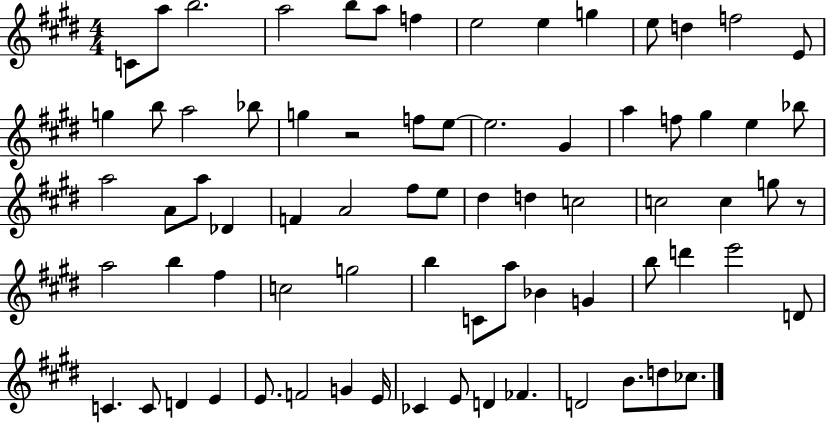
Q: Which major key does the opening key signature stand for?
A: E major